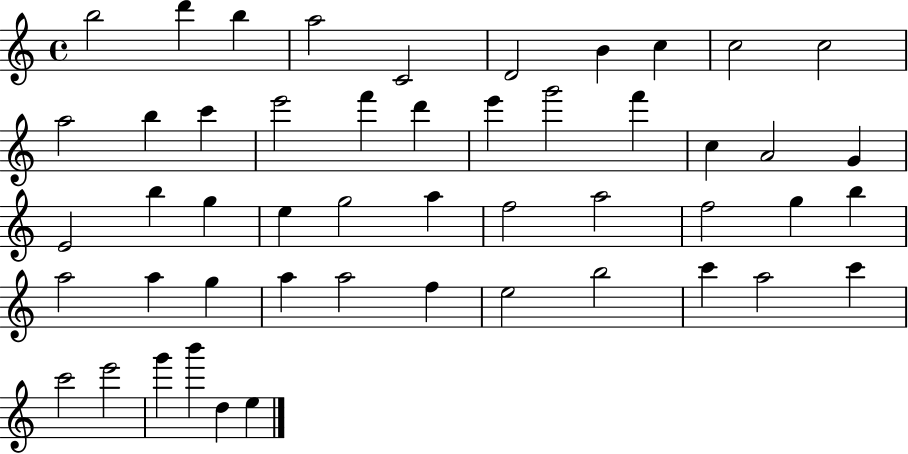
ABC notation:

X:1
T:
M:C
L:1/8
K:C
b4 d'2 b2 | a4 C4 | D4 B2 c2 | c4 c4 |
a4 b2 c'2 | e'4 f'2 d'2 | e'2 g'4 f'2 | c2 A4 G2 |
E4 b2 g2 | e2 g4 a2 | f4 a4 | f4 g2 b2 |
a4 a2 g2 | a2 a4 f2 | e4 b4 | c'2 a4 c'2 |
c'4 e'4 | g'2 b'2 d2 e2 |]